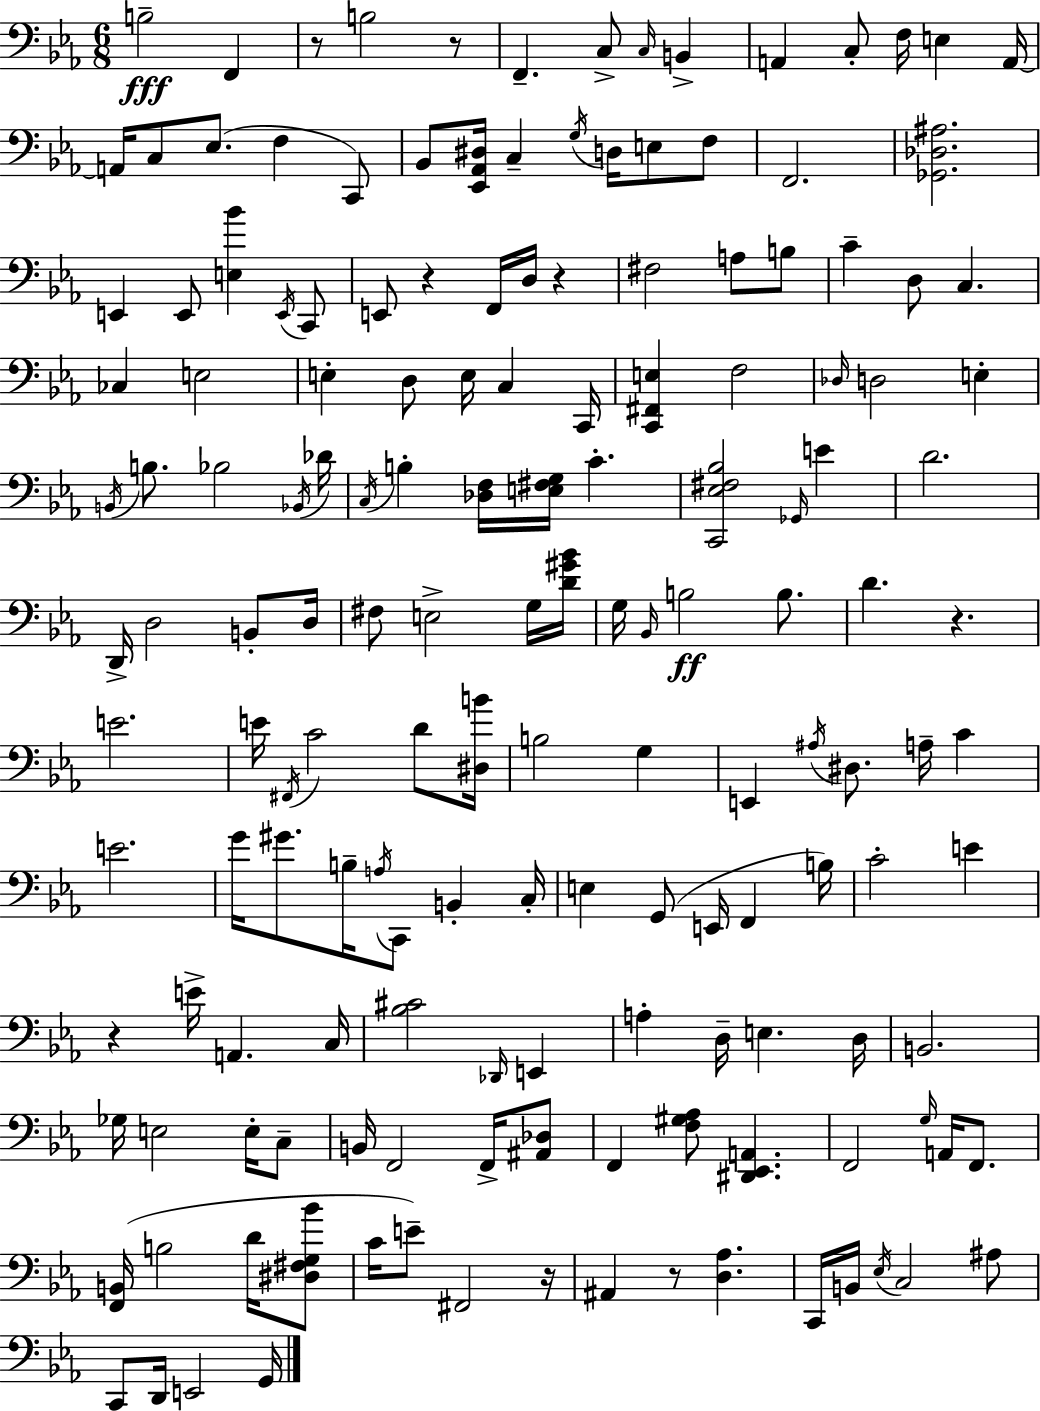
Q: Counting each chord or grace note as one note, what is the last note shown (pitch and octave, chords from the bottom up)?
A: G2